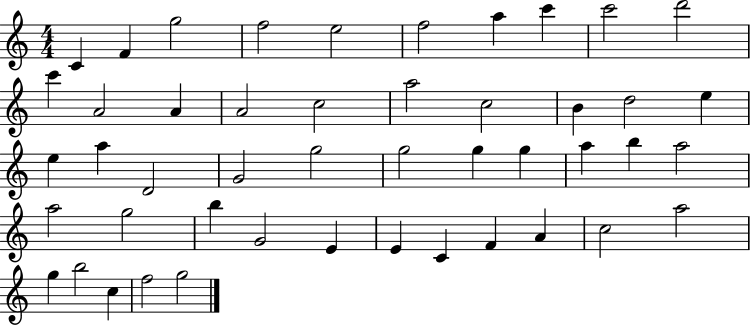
C4/q F4/q G5/h F5/h E5/h F5/h A5/q C6/q C6/h D6/h C6/q A4/h A4/q A4/h C5/h A5/h C5/h B4/q D5/h E5/q E5/q A5/q D4/h G4/h G5/h G5/h G5/q G5/q A5/q B5/q A5/h A5/h G5/h B5/q G4/h E4/q E4/q C4/q F4/q A4/q C5/h A5/h G5/q B5/h C5/q F5/h G5/h